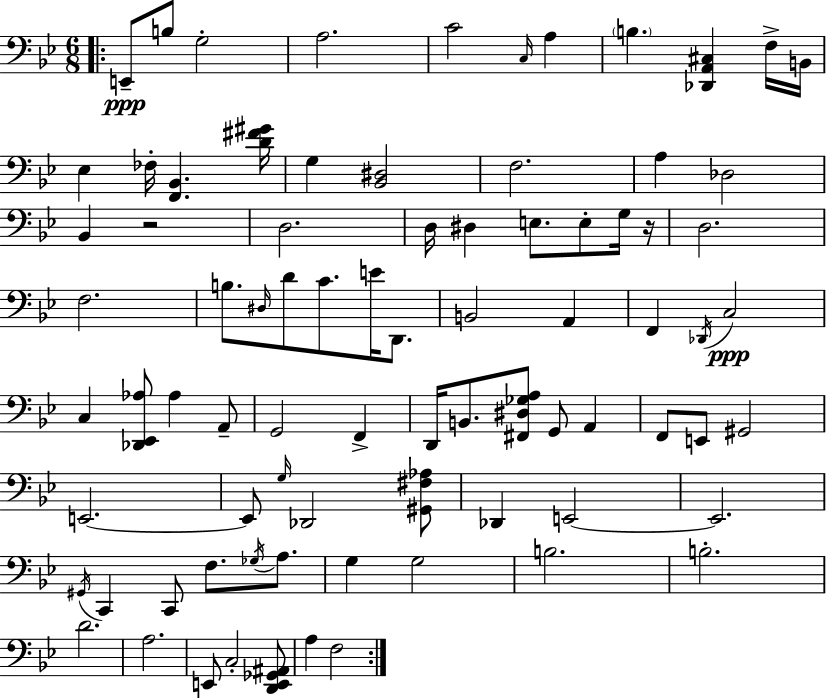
{
  \clef bass
  \numericTimeSignature
  \time 6/8
  \key bes \major
  \repeat volta 2 { \bar ".|:" e,8--\ppp b8 g2-. | a2. | c'2 \grace { c16 } a4 | \parenthesize b4. <des, a, cis>4 f16-> b,16 | \break ees4 fes16-. <f, bes,>4. <d' fis' gis'>16 | g4 <bes, dis>2 | f2. | a4 des2 | \break bes,4 r2 | d2. | d16 dis4 e8. e8-. g16 r16 | d2. | \break f2. | b8. \grace { dis16 } d'8 c'8. e'16 d,8. | b,2 a,4 | f,4 \acciaccatura { des,16 }\ppp c2 | \break c4 <des, ees, aes>8 aes4 a,8-- | g,2 f,4-> | d,16 b,8. <fis, dis ges a>8 g,8 a,4 | f,8 e,8 gis,2 | \break e,2.~ | e,8 \grace { g16 } des,2 <gis, fis aes>8 | des,4 e,2~ | e,2. | \break \acciaccatura { gis,16 } c,4 c,8 f8. \acciaccatura { ges16 } a8. | g4 g2 | b2. | b2.-. | \break d'2. | a2. | e,8 c2-. <d, e, ges, ais,>8 | a4 f2 | \break }
}